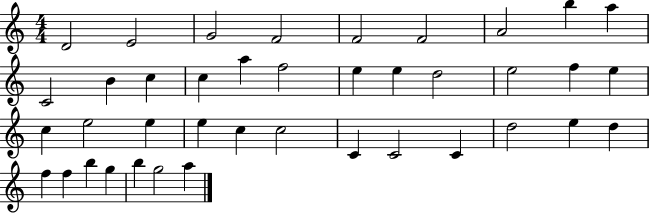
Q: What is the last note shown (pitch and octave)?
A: A5